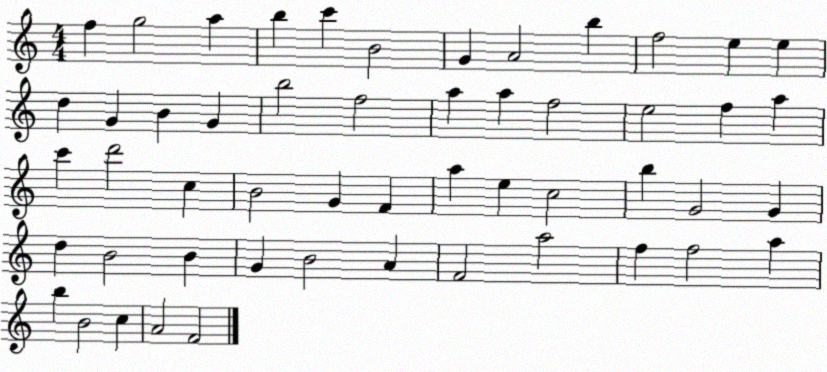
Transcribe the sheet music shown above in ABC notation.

X:1
T:
M:4/4
L:1/8
K:C
f2 g4 a2 | b2 c'2 B4 | G2 A4 b2 | f4 e2 e2 |
d2 G2 B2 G2 | b4 f4 | a2 a2 f4 | e4 f2 a2 |
c'2 d'4 c2 | B4 G2 F2 | a2 e2 c4 | b2 G4 G2 |
d2 B4 B2 | G2 B4 A2 | F4 a4 | f2 f4 a2 |
b2 B4 c2 | A4 F4 |]